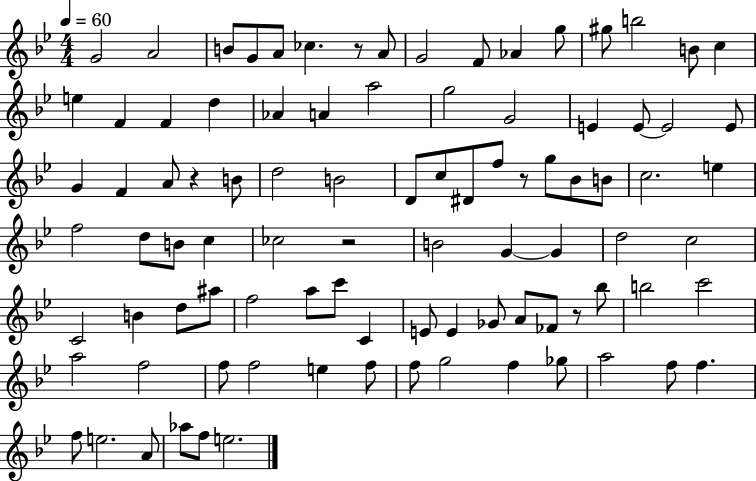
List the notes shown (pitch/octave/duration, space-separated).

G4/h A4/h B4/e G4/e A4/e Cb5/q. R/e A4/e G4/h F4/e Ab4/q G5/e G#5/e B5/h B4/e C5/q E5/q F4/q F4/q D5/q Ab4/q A4/q A5/h G5/h G4/h E4/q E4/e E4/h E4/e G4/q F4/q A4/e R/q B4/e D5/h B4/h D4/e C5/e D#4/e F5/e R/e G5/e Bb4/e B4/e C5/h. E5/q F5/h D5/e B4/e C5/q Cb5/h R/h B4/h G4/q G4/q D5/h C5/h C4/h B4/q D5/e A#5/e F5/h A5/e C6/e C4/q E4/e E4/q Gb4/e A4/e Fb4/e R/e Bb5/e B5/h C6/h A5/h F5/h F5/e F5/h E5/q F5/e F5/e G5/h F5/q Gb5/e A5/h F5/e F5/q. F5/e E5/h. A4/e Ab5/e F5/e E5/h.